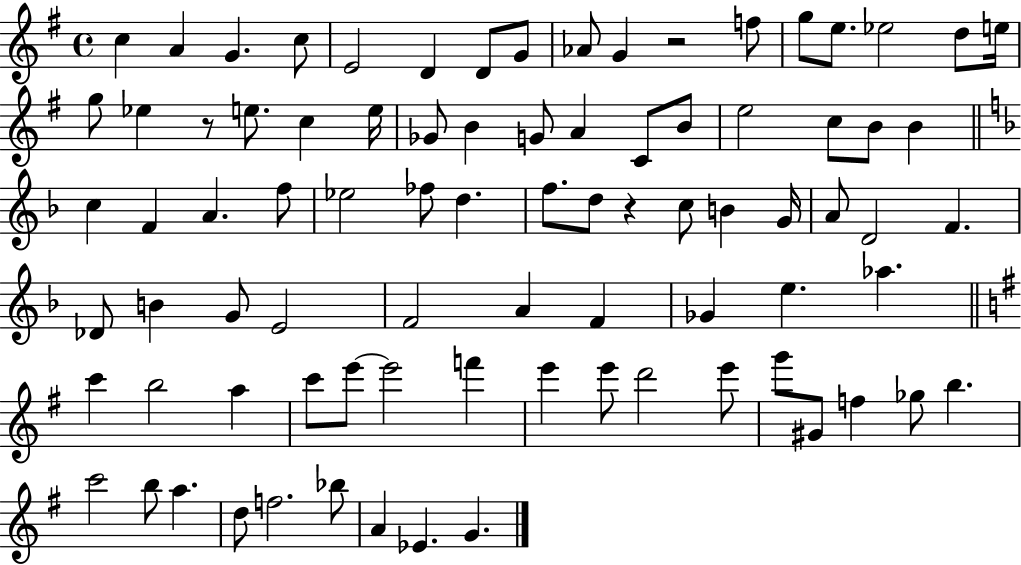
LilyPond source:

{
  \clef treble
  \time 4/4
  \defaultTimeSignature
  \key g \major
  c''4 a'4 g'4. c''8 | e'2 d'4 d'8 g'8 | aes'8 g'4 r2 f''8 | g''8 e''8. ees''2 d''8 e''16 | \break g''8 ees''4 r8 e''8. c''4 e''16 | ges'8 b'4 g'8 a'4 c'8 b'8 | e''2 c''8 b'8 b'4 | \bar "||" \break \key f \major c''4 f'4 a'4. f''8 | ees''2 fes''8 d''4. | f''8. d''8 r4 c''8 b'4 g'16 | a'8 d'2 f'4. | \break des'8 b'4 g'8 e'2 | f'2 a'4 f'4 | ges'4 e''4. aes''4. | \bar "||" \break \key g \major c'''4 b''2 a''4 | c'''8 e'''8~ e'''2 f'''4 | e'''4 e'''8 d'''2 e'''8 | g'''8 gis'8 f''4 ges''8 b''4. | \break c'''2 b''8 a''4. | d''8 f''2. bes''8 | a'4 ees'4. g'4. | \bar "|."
}